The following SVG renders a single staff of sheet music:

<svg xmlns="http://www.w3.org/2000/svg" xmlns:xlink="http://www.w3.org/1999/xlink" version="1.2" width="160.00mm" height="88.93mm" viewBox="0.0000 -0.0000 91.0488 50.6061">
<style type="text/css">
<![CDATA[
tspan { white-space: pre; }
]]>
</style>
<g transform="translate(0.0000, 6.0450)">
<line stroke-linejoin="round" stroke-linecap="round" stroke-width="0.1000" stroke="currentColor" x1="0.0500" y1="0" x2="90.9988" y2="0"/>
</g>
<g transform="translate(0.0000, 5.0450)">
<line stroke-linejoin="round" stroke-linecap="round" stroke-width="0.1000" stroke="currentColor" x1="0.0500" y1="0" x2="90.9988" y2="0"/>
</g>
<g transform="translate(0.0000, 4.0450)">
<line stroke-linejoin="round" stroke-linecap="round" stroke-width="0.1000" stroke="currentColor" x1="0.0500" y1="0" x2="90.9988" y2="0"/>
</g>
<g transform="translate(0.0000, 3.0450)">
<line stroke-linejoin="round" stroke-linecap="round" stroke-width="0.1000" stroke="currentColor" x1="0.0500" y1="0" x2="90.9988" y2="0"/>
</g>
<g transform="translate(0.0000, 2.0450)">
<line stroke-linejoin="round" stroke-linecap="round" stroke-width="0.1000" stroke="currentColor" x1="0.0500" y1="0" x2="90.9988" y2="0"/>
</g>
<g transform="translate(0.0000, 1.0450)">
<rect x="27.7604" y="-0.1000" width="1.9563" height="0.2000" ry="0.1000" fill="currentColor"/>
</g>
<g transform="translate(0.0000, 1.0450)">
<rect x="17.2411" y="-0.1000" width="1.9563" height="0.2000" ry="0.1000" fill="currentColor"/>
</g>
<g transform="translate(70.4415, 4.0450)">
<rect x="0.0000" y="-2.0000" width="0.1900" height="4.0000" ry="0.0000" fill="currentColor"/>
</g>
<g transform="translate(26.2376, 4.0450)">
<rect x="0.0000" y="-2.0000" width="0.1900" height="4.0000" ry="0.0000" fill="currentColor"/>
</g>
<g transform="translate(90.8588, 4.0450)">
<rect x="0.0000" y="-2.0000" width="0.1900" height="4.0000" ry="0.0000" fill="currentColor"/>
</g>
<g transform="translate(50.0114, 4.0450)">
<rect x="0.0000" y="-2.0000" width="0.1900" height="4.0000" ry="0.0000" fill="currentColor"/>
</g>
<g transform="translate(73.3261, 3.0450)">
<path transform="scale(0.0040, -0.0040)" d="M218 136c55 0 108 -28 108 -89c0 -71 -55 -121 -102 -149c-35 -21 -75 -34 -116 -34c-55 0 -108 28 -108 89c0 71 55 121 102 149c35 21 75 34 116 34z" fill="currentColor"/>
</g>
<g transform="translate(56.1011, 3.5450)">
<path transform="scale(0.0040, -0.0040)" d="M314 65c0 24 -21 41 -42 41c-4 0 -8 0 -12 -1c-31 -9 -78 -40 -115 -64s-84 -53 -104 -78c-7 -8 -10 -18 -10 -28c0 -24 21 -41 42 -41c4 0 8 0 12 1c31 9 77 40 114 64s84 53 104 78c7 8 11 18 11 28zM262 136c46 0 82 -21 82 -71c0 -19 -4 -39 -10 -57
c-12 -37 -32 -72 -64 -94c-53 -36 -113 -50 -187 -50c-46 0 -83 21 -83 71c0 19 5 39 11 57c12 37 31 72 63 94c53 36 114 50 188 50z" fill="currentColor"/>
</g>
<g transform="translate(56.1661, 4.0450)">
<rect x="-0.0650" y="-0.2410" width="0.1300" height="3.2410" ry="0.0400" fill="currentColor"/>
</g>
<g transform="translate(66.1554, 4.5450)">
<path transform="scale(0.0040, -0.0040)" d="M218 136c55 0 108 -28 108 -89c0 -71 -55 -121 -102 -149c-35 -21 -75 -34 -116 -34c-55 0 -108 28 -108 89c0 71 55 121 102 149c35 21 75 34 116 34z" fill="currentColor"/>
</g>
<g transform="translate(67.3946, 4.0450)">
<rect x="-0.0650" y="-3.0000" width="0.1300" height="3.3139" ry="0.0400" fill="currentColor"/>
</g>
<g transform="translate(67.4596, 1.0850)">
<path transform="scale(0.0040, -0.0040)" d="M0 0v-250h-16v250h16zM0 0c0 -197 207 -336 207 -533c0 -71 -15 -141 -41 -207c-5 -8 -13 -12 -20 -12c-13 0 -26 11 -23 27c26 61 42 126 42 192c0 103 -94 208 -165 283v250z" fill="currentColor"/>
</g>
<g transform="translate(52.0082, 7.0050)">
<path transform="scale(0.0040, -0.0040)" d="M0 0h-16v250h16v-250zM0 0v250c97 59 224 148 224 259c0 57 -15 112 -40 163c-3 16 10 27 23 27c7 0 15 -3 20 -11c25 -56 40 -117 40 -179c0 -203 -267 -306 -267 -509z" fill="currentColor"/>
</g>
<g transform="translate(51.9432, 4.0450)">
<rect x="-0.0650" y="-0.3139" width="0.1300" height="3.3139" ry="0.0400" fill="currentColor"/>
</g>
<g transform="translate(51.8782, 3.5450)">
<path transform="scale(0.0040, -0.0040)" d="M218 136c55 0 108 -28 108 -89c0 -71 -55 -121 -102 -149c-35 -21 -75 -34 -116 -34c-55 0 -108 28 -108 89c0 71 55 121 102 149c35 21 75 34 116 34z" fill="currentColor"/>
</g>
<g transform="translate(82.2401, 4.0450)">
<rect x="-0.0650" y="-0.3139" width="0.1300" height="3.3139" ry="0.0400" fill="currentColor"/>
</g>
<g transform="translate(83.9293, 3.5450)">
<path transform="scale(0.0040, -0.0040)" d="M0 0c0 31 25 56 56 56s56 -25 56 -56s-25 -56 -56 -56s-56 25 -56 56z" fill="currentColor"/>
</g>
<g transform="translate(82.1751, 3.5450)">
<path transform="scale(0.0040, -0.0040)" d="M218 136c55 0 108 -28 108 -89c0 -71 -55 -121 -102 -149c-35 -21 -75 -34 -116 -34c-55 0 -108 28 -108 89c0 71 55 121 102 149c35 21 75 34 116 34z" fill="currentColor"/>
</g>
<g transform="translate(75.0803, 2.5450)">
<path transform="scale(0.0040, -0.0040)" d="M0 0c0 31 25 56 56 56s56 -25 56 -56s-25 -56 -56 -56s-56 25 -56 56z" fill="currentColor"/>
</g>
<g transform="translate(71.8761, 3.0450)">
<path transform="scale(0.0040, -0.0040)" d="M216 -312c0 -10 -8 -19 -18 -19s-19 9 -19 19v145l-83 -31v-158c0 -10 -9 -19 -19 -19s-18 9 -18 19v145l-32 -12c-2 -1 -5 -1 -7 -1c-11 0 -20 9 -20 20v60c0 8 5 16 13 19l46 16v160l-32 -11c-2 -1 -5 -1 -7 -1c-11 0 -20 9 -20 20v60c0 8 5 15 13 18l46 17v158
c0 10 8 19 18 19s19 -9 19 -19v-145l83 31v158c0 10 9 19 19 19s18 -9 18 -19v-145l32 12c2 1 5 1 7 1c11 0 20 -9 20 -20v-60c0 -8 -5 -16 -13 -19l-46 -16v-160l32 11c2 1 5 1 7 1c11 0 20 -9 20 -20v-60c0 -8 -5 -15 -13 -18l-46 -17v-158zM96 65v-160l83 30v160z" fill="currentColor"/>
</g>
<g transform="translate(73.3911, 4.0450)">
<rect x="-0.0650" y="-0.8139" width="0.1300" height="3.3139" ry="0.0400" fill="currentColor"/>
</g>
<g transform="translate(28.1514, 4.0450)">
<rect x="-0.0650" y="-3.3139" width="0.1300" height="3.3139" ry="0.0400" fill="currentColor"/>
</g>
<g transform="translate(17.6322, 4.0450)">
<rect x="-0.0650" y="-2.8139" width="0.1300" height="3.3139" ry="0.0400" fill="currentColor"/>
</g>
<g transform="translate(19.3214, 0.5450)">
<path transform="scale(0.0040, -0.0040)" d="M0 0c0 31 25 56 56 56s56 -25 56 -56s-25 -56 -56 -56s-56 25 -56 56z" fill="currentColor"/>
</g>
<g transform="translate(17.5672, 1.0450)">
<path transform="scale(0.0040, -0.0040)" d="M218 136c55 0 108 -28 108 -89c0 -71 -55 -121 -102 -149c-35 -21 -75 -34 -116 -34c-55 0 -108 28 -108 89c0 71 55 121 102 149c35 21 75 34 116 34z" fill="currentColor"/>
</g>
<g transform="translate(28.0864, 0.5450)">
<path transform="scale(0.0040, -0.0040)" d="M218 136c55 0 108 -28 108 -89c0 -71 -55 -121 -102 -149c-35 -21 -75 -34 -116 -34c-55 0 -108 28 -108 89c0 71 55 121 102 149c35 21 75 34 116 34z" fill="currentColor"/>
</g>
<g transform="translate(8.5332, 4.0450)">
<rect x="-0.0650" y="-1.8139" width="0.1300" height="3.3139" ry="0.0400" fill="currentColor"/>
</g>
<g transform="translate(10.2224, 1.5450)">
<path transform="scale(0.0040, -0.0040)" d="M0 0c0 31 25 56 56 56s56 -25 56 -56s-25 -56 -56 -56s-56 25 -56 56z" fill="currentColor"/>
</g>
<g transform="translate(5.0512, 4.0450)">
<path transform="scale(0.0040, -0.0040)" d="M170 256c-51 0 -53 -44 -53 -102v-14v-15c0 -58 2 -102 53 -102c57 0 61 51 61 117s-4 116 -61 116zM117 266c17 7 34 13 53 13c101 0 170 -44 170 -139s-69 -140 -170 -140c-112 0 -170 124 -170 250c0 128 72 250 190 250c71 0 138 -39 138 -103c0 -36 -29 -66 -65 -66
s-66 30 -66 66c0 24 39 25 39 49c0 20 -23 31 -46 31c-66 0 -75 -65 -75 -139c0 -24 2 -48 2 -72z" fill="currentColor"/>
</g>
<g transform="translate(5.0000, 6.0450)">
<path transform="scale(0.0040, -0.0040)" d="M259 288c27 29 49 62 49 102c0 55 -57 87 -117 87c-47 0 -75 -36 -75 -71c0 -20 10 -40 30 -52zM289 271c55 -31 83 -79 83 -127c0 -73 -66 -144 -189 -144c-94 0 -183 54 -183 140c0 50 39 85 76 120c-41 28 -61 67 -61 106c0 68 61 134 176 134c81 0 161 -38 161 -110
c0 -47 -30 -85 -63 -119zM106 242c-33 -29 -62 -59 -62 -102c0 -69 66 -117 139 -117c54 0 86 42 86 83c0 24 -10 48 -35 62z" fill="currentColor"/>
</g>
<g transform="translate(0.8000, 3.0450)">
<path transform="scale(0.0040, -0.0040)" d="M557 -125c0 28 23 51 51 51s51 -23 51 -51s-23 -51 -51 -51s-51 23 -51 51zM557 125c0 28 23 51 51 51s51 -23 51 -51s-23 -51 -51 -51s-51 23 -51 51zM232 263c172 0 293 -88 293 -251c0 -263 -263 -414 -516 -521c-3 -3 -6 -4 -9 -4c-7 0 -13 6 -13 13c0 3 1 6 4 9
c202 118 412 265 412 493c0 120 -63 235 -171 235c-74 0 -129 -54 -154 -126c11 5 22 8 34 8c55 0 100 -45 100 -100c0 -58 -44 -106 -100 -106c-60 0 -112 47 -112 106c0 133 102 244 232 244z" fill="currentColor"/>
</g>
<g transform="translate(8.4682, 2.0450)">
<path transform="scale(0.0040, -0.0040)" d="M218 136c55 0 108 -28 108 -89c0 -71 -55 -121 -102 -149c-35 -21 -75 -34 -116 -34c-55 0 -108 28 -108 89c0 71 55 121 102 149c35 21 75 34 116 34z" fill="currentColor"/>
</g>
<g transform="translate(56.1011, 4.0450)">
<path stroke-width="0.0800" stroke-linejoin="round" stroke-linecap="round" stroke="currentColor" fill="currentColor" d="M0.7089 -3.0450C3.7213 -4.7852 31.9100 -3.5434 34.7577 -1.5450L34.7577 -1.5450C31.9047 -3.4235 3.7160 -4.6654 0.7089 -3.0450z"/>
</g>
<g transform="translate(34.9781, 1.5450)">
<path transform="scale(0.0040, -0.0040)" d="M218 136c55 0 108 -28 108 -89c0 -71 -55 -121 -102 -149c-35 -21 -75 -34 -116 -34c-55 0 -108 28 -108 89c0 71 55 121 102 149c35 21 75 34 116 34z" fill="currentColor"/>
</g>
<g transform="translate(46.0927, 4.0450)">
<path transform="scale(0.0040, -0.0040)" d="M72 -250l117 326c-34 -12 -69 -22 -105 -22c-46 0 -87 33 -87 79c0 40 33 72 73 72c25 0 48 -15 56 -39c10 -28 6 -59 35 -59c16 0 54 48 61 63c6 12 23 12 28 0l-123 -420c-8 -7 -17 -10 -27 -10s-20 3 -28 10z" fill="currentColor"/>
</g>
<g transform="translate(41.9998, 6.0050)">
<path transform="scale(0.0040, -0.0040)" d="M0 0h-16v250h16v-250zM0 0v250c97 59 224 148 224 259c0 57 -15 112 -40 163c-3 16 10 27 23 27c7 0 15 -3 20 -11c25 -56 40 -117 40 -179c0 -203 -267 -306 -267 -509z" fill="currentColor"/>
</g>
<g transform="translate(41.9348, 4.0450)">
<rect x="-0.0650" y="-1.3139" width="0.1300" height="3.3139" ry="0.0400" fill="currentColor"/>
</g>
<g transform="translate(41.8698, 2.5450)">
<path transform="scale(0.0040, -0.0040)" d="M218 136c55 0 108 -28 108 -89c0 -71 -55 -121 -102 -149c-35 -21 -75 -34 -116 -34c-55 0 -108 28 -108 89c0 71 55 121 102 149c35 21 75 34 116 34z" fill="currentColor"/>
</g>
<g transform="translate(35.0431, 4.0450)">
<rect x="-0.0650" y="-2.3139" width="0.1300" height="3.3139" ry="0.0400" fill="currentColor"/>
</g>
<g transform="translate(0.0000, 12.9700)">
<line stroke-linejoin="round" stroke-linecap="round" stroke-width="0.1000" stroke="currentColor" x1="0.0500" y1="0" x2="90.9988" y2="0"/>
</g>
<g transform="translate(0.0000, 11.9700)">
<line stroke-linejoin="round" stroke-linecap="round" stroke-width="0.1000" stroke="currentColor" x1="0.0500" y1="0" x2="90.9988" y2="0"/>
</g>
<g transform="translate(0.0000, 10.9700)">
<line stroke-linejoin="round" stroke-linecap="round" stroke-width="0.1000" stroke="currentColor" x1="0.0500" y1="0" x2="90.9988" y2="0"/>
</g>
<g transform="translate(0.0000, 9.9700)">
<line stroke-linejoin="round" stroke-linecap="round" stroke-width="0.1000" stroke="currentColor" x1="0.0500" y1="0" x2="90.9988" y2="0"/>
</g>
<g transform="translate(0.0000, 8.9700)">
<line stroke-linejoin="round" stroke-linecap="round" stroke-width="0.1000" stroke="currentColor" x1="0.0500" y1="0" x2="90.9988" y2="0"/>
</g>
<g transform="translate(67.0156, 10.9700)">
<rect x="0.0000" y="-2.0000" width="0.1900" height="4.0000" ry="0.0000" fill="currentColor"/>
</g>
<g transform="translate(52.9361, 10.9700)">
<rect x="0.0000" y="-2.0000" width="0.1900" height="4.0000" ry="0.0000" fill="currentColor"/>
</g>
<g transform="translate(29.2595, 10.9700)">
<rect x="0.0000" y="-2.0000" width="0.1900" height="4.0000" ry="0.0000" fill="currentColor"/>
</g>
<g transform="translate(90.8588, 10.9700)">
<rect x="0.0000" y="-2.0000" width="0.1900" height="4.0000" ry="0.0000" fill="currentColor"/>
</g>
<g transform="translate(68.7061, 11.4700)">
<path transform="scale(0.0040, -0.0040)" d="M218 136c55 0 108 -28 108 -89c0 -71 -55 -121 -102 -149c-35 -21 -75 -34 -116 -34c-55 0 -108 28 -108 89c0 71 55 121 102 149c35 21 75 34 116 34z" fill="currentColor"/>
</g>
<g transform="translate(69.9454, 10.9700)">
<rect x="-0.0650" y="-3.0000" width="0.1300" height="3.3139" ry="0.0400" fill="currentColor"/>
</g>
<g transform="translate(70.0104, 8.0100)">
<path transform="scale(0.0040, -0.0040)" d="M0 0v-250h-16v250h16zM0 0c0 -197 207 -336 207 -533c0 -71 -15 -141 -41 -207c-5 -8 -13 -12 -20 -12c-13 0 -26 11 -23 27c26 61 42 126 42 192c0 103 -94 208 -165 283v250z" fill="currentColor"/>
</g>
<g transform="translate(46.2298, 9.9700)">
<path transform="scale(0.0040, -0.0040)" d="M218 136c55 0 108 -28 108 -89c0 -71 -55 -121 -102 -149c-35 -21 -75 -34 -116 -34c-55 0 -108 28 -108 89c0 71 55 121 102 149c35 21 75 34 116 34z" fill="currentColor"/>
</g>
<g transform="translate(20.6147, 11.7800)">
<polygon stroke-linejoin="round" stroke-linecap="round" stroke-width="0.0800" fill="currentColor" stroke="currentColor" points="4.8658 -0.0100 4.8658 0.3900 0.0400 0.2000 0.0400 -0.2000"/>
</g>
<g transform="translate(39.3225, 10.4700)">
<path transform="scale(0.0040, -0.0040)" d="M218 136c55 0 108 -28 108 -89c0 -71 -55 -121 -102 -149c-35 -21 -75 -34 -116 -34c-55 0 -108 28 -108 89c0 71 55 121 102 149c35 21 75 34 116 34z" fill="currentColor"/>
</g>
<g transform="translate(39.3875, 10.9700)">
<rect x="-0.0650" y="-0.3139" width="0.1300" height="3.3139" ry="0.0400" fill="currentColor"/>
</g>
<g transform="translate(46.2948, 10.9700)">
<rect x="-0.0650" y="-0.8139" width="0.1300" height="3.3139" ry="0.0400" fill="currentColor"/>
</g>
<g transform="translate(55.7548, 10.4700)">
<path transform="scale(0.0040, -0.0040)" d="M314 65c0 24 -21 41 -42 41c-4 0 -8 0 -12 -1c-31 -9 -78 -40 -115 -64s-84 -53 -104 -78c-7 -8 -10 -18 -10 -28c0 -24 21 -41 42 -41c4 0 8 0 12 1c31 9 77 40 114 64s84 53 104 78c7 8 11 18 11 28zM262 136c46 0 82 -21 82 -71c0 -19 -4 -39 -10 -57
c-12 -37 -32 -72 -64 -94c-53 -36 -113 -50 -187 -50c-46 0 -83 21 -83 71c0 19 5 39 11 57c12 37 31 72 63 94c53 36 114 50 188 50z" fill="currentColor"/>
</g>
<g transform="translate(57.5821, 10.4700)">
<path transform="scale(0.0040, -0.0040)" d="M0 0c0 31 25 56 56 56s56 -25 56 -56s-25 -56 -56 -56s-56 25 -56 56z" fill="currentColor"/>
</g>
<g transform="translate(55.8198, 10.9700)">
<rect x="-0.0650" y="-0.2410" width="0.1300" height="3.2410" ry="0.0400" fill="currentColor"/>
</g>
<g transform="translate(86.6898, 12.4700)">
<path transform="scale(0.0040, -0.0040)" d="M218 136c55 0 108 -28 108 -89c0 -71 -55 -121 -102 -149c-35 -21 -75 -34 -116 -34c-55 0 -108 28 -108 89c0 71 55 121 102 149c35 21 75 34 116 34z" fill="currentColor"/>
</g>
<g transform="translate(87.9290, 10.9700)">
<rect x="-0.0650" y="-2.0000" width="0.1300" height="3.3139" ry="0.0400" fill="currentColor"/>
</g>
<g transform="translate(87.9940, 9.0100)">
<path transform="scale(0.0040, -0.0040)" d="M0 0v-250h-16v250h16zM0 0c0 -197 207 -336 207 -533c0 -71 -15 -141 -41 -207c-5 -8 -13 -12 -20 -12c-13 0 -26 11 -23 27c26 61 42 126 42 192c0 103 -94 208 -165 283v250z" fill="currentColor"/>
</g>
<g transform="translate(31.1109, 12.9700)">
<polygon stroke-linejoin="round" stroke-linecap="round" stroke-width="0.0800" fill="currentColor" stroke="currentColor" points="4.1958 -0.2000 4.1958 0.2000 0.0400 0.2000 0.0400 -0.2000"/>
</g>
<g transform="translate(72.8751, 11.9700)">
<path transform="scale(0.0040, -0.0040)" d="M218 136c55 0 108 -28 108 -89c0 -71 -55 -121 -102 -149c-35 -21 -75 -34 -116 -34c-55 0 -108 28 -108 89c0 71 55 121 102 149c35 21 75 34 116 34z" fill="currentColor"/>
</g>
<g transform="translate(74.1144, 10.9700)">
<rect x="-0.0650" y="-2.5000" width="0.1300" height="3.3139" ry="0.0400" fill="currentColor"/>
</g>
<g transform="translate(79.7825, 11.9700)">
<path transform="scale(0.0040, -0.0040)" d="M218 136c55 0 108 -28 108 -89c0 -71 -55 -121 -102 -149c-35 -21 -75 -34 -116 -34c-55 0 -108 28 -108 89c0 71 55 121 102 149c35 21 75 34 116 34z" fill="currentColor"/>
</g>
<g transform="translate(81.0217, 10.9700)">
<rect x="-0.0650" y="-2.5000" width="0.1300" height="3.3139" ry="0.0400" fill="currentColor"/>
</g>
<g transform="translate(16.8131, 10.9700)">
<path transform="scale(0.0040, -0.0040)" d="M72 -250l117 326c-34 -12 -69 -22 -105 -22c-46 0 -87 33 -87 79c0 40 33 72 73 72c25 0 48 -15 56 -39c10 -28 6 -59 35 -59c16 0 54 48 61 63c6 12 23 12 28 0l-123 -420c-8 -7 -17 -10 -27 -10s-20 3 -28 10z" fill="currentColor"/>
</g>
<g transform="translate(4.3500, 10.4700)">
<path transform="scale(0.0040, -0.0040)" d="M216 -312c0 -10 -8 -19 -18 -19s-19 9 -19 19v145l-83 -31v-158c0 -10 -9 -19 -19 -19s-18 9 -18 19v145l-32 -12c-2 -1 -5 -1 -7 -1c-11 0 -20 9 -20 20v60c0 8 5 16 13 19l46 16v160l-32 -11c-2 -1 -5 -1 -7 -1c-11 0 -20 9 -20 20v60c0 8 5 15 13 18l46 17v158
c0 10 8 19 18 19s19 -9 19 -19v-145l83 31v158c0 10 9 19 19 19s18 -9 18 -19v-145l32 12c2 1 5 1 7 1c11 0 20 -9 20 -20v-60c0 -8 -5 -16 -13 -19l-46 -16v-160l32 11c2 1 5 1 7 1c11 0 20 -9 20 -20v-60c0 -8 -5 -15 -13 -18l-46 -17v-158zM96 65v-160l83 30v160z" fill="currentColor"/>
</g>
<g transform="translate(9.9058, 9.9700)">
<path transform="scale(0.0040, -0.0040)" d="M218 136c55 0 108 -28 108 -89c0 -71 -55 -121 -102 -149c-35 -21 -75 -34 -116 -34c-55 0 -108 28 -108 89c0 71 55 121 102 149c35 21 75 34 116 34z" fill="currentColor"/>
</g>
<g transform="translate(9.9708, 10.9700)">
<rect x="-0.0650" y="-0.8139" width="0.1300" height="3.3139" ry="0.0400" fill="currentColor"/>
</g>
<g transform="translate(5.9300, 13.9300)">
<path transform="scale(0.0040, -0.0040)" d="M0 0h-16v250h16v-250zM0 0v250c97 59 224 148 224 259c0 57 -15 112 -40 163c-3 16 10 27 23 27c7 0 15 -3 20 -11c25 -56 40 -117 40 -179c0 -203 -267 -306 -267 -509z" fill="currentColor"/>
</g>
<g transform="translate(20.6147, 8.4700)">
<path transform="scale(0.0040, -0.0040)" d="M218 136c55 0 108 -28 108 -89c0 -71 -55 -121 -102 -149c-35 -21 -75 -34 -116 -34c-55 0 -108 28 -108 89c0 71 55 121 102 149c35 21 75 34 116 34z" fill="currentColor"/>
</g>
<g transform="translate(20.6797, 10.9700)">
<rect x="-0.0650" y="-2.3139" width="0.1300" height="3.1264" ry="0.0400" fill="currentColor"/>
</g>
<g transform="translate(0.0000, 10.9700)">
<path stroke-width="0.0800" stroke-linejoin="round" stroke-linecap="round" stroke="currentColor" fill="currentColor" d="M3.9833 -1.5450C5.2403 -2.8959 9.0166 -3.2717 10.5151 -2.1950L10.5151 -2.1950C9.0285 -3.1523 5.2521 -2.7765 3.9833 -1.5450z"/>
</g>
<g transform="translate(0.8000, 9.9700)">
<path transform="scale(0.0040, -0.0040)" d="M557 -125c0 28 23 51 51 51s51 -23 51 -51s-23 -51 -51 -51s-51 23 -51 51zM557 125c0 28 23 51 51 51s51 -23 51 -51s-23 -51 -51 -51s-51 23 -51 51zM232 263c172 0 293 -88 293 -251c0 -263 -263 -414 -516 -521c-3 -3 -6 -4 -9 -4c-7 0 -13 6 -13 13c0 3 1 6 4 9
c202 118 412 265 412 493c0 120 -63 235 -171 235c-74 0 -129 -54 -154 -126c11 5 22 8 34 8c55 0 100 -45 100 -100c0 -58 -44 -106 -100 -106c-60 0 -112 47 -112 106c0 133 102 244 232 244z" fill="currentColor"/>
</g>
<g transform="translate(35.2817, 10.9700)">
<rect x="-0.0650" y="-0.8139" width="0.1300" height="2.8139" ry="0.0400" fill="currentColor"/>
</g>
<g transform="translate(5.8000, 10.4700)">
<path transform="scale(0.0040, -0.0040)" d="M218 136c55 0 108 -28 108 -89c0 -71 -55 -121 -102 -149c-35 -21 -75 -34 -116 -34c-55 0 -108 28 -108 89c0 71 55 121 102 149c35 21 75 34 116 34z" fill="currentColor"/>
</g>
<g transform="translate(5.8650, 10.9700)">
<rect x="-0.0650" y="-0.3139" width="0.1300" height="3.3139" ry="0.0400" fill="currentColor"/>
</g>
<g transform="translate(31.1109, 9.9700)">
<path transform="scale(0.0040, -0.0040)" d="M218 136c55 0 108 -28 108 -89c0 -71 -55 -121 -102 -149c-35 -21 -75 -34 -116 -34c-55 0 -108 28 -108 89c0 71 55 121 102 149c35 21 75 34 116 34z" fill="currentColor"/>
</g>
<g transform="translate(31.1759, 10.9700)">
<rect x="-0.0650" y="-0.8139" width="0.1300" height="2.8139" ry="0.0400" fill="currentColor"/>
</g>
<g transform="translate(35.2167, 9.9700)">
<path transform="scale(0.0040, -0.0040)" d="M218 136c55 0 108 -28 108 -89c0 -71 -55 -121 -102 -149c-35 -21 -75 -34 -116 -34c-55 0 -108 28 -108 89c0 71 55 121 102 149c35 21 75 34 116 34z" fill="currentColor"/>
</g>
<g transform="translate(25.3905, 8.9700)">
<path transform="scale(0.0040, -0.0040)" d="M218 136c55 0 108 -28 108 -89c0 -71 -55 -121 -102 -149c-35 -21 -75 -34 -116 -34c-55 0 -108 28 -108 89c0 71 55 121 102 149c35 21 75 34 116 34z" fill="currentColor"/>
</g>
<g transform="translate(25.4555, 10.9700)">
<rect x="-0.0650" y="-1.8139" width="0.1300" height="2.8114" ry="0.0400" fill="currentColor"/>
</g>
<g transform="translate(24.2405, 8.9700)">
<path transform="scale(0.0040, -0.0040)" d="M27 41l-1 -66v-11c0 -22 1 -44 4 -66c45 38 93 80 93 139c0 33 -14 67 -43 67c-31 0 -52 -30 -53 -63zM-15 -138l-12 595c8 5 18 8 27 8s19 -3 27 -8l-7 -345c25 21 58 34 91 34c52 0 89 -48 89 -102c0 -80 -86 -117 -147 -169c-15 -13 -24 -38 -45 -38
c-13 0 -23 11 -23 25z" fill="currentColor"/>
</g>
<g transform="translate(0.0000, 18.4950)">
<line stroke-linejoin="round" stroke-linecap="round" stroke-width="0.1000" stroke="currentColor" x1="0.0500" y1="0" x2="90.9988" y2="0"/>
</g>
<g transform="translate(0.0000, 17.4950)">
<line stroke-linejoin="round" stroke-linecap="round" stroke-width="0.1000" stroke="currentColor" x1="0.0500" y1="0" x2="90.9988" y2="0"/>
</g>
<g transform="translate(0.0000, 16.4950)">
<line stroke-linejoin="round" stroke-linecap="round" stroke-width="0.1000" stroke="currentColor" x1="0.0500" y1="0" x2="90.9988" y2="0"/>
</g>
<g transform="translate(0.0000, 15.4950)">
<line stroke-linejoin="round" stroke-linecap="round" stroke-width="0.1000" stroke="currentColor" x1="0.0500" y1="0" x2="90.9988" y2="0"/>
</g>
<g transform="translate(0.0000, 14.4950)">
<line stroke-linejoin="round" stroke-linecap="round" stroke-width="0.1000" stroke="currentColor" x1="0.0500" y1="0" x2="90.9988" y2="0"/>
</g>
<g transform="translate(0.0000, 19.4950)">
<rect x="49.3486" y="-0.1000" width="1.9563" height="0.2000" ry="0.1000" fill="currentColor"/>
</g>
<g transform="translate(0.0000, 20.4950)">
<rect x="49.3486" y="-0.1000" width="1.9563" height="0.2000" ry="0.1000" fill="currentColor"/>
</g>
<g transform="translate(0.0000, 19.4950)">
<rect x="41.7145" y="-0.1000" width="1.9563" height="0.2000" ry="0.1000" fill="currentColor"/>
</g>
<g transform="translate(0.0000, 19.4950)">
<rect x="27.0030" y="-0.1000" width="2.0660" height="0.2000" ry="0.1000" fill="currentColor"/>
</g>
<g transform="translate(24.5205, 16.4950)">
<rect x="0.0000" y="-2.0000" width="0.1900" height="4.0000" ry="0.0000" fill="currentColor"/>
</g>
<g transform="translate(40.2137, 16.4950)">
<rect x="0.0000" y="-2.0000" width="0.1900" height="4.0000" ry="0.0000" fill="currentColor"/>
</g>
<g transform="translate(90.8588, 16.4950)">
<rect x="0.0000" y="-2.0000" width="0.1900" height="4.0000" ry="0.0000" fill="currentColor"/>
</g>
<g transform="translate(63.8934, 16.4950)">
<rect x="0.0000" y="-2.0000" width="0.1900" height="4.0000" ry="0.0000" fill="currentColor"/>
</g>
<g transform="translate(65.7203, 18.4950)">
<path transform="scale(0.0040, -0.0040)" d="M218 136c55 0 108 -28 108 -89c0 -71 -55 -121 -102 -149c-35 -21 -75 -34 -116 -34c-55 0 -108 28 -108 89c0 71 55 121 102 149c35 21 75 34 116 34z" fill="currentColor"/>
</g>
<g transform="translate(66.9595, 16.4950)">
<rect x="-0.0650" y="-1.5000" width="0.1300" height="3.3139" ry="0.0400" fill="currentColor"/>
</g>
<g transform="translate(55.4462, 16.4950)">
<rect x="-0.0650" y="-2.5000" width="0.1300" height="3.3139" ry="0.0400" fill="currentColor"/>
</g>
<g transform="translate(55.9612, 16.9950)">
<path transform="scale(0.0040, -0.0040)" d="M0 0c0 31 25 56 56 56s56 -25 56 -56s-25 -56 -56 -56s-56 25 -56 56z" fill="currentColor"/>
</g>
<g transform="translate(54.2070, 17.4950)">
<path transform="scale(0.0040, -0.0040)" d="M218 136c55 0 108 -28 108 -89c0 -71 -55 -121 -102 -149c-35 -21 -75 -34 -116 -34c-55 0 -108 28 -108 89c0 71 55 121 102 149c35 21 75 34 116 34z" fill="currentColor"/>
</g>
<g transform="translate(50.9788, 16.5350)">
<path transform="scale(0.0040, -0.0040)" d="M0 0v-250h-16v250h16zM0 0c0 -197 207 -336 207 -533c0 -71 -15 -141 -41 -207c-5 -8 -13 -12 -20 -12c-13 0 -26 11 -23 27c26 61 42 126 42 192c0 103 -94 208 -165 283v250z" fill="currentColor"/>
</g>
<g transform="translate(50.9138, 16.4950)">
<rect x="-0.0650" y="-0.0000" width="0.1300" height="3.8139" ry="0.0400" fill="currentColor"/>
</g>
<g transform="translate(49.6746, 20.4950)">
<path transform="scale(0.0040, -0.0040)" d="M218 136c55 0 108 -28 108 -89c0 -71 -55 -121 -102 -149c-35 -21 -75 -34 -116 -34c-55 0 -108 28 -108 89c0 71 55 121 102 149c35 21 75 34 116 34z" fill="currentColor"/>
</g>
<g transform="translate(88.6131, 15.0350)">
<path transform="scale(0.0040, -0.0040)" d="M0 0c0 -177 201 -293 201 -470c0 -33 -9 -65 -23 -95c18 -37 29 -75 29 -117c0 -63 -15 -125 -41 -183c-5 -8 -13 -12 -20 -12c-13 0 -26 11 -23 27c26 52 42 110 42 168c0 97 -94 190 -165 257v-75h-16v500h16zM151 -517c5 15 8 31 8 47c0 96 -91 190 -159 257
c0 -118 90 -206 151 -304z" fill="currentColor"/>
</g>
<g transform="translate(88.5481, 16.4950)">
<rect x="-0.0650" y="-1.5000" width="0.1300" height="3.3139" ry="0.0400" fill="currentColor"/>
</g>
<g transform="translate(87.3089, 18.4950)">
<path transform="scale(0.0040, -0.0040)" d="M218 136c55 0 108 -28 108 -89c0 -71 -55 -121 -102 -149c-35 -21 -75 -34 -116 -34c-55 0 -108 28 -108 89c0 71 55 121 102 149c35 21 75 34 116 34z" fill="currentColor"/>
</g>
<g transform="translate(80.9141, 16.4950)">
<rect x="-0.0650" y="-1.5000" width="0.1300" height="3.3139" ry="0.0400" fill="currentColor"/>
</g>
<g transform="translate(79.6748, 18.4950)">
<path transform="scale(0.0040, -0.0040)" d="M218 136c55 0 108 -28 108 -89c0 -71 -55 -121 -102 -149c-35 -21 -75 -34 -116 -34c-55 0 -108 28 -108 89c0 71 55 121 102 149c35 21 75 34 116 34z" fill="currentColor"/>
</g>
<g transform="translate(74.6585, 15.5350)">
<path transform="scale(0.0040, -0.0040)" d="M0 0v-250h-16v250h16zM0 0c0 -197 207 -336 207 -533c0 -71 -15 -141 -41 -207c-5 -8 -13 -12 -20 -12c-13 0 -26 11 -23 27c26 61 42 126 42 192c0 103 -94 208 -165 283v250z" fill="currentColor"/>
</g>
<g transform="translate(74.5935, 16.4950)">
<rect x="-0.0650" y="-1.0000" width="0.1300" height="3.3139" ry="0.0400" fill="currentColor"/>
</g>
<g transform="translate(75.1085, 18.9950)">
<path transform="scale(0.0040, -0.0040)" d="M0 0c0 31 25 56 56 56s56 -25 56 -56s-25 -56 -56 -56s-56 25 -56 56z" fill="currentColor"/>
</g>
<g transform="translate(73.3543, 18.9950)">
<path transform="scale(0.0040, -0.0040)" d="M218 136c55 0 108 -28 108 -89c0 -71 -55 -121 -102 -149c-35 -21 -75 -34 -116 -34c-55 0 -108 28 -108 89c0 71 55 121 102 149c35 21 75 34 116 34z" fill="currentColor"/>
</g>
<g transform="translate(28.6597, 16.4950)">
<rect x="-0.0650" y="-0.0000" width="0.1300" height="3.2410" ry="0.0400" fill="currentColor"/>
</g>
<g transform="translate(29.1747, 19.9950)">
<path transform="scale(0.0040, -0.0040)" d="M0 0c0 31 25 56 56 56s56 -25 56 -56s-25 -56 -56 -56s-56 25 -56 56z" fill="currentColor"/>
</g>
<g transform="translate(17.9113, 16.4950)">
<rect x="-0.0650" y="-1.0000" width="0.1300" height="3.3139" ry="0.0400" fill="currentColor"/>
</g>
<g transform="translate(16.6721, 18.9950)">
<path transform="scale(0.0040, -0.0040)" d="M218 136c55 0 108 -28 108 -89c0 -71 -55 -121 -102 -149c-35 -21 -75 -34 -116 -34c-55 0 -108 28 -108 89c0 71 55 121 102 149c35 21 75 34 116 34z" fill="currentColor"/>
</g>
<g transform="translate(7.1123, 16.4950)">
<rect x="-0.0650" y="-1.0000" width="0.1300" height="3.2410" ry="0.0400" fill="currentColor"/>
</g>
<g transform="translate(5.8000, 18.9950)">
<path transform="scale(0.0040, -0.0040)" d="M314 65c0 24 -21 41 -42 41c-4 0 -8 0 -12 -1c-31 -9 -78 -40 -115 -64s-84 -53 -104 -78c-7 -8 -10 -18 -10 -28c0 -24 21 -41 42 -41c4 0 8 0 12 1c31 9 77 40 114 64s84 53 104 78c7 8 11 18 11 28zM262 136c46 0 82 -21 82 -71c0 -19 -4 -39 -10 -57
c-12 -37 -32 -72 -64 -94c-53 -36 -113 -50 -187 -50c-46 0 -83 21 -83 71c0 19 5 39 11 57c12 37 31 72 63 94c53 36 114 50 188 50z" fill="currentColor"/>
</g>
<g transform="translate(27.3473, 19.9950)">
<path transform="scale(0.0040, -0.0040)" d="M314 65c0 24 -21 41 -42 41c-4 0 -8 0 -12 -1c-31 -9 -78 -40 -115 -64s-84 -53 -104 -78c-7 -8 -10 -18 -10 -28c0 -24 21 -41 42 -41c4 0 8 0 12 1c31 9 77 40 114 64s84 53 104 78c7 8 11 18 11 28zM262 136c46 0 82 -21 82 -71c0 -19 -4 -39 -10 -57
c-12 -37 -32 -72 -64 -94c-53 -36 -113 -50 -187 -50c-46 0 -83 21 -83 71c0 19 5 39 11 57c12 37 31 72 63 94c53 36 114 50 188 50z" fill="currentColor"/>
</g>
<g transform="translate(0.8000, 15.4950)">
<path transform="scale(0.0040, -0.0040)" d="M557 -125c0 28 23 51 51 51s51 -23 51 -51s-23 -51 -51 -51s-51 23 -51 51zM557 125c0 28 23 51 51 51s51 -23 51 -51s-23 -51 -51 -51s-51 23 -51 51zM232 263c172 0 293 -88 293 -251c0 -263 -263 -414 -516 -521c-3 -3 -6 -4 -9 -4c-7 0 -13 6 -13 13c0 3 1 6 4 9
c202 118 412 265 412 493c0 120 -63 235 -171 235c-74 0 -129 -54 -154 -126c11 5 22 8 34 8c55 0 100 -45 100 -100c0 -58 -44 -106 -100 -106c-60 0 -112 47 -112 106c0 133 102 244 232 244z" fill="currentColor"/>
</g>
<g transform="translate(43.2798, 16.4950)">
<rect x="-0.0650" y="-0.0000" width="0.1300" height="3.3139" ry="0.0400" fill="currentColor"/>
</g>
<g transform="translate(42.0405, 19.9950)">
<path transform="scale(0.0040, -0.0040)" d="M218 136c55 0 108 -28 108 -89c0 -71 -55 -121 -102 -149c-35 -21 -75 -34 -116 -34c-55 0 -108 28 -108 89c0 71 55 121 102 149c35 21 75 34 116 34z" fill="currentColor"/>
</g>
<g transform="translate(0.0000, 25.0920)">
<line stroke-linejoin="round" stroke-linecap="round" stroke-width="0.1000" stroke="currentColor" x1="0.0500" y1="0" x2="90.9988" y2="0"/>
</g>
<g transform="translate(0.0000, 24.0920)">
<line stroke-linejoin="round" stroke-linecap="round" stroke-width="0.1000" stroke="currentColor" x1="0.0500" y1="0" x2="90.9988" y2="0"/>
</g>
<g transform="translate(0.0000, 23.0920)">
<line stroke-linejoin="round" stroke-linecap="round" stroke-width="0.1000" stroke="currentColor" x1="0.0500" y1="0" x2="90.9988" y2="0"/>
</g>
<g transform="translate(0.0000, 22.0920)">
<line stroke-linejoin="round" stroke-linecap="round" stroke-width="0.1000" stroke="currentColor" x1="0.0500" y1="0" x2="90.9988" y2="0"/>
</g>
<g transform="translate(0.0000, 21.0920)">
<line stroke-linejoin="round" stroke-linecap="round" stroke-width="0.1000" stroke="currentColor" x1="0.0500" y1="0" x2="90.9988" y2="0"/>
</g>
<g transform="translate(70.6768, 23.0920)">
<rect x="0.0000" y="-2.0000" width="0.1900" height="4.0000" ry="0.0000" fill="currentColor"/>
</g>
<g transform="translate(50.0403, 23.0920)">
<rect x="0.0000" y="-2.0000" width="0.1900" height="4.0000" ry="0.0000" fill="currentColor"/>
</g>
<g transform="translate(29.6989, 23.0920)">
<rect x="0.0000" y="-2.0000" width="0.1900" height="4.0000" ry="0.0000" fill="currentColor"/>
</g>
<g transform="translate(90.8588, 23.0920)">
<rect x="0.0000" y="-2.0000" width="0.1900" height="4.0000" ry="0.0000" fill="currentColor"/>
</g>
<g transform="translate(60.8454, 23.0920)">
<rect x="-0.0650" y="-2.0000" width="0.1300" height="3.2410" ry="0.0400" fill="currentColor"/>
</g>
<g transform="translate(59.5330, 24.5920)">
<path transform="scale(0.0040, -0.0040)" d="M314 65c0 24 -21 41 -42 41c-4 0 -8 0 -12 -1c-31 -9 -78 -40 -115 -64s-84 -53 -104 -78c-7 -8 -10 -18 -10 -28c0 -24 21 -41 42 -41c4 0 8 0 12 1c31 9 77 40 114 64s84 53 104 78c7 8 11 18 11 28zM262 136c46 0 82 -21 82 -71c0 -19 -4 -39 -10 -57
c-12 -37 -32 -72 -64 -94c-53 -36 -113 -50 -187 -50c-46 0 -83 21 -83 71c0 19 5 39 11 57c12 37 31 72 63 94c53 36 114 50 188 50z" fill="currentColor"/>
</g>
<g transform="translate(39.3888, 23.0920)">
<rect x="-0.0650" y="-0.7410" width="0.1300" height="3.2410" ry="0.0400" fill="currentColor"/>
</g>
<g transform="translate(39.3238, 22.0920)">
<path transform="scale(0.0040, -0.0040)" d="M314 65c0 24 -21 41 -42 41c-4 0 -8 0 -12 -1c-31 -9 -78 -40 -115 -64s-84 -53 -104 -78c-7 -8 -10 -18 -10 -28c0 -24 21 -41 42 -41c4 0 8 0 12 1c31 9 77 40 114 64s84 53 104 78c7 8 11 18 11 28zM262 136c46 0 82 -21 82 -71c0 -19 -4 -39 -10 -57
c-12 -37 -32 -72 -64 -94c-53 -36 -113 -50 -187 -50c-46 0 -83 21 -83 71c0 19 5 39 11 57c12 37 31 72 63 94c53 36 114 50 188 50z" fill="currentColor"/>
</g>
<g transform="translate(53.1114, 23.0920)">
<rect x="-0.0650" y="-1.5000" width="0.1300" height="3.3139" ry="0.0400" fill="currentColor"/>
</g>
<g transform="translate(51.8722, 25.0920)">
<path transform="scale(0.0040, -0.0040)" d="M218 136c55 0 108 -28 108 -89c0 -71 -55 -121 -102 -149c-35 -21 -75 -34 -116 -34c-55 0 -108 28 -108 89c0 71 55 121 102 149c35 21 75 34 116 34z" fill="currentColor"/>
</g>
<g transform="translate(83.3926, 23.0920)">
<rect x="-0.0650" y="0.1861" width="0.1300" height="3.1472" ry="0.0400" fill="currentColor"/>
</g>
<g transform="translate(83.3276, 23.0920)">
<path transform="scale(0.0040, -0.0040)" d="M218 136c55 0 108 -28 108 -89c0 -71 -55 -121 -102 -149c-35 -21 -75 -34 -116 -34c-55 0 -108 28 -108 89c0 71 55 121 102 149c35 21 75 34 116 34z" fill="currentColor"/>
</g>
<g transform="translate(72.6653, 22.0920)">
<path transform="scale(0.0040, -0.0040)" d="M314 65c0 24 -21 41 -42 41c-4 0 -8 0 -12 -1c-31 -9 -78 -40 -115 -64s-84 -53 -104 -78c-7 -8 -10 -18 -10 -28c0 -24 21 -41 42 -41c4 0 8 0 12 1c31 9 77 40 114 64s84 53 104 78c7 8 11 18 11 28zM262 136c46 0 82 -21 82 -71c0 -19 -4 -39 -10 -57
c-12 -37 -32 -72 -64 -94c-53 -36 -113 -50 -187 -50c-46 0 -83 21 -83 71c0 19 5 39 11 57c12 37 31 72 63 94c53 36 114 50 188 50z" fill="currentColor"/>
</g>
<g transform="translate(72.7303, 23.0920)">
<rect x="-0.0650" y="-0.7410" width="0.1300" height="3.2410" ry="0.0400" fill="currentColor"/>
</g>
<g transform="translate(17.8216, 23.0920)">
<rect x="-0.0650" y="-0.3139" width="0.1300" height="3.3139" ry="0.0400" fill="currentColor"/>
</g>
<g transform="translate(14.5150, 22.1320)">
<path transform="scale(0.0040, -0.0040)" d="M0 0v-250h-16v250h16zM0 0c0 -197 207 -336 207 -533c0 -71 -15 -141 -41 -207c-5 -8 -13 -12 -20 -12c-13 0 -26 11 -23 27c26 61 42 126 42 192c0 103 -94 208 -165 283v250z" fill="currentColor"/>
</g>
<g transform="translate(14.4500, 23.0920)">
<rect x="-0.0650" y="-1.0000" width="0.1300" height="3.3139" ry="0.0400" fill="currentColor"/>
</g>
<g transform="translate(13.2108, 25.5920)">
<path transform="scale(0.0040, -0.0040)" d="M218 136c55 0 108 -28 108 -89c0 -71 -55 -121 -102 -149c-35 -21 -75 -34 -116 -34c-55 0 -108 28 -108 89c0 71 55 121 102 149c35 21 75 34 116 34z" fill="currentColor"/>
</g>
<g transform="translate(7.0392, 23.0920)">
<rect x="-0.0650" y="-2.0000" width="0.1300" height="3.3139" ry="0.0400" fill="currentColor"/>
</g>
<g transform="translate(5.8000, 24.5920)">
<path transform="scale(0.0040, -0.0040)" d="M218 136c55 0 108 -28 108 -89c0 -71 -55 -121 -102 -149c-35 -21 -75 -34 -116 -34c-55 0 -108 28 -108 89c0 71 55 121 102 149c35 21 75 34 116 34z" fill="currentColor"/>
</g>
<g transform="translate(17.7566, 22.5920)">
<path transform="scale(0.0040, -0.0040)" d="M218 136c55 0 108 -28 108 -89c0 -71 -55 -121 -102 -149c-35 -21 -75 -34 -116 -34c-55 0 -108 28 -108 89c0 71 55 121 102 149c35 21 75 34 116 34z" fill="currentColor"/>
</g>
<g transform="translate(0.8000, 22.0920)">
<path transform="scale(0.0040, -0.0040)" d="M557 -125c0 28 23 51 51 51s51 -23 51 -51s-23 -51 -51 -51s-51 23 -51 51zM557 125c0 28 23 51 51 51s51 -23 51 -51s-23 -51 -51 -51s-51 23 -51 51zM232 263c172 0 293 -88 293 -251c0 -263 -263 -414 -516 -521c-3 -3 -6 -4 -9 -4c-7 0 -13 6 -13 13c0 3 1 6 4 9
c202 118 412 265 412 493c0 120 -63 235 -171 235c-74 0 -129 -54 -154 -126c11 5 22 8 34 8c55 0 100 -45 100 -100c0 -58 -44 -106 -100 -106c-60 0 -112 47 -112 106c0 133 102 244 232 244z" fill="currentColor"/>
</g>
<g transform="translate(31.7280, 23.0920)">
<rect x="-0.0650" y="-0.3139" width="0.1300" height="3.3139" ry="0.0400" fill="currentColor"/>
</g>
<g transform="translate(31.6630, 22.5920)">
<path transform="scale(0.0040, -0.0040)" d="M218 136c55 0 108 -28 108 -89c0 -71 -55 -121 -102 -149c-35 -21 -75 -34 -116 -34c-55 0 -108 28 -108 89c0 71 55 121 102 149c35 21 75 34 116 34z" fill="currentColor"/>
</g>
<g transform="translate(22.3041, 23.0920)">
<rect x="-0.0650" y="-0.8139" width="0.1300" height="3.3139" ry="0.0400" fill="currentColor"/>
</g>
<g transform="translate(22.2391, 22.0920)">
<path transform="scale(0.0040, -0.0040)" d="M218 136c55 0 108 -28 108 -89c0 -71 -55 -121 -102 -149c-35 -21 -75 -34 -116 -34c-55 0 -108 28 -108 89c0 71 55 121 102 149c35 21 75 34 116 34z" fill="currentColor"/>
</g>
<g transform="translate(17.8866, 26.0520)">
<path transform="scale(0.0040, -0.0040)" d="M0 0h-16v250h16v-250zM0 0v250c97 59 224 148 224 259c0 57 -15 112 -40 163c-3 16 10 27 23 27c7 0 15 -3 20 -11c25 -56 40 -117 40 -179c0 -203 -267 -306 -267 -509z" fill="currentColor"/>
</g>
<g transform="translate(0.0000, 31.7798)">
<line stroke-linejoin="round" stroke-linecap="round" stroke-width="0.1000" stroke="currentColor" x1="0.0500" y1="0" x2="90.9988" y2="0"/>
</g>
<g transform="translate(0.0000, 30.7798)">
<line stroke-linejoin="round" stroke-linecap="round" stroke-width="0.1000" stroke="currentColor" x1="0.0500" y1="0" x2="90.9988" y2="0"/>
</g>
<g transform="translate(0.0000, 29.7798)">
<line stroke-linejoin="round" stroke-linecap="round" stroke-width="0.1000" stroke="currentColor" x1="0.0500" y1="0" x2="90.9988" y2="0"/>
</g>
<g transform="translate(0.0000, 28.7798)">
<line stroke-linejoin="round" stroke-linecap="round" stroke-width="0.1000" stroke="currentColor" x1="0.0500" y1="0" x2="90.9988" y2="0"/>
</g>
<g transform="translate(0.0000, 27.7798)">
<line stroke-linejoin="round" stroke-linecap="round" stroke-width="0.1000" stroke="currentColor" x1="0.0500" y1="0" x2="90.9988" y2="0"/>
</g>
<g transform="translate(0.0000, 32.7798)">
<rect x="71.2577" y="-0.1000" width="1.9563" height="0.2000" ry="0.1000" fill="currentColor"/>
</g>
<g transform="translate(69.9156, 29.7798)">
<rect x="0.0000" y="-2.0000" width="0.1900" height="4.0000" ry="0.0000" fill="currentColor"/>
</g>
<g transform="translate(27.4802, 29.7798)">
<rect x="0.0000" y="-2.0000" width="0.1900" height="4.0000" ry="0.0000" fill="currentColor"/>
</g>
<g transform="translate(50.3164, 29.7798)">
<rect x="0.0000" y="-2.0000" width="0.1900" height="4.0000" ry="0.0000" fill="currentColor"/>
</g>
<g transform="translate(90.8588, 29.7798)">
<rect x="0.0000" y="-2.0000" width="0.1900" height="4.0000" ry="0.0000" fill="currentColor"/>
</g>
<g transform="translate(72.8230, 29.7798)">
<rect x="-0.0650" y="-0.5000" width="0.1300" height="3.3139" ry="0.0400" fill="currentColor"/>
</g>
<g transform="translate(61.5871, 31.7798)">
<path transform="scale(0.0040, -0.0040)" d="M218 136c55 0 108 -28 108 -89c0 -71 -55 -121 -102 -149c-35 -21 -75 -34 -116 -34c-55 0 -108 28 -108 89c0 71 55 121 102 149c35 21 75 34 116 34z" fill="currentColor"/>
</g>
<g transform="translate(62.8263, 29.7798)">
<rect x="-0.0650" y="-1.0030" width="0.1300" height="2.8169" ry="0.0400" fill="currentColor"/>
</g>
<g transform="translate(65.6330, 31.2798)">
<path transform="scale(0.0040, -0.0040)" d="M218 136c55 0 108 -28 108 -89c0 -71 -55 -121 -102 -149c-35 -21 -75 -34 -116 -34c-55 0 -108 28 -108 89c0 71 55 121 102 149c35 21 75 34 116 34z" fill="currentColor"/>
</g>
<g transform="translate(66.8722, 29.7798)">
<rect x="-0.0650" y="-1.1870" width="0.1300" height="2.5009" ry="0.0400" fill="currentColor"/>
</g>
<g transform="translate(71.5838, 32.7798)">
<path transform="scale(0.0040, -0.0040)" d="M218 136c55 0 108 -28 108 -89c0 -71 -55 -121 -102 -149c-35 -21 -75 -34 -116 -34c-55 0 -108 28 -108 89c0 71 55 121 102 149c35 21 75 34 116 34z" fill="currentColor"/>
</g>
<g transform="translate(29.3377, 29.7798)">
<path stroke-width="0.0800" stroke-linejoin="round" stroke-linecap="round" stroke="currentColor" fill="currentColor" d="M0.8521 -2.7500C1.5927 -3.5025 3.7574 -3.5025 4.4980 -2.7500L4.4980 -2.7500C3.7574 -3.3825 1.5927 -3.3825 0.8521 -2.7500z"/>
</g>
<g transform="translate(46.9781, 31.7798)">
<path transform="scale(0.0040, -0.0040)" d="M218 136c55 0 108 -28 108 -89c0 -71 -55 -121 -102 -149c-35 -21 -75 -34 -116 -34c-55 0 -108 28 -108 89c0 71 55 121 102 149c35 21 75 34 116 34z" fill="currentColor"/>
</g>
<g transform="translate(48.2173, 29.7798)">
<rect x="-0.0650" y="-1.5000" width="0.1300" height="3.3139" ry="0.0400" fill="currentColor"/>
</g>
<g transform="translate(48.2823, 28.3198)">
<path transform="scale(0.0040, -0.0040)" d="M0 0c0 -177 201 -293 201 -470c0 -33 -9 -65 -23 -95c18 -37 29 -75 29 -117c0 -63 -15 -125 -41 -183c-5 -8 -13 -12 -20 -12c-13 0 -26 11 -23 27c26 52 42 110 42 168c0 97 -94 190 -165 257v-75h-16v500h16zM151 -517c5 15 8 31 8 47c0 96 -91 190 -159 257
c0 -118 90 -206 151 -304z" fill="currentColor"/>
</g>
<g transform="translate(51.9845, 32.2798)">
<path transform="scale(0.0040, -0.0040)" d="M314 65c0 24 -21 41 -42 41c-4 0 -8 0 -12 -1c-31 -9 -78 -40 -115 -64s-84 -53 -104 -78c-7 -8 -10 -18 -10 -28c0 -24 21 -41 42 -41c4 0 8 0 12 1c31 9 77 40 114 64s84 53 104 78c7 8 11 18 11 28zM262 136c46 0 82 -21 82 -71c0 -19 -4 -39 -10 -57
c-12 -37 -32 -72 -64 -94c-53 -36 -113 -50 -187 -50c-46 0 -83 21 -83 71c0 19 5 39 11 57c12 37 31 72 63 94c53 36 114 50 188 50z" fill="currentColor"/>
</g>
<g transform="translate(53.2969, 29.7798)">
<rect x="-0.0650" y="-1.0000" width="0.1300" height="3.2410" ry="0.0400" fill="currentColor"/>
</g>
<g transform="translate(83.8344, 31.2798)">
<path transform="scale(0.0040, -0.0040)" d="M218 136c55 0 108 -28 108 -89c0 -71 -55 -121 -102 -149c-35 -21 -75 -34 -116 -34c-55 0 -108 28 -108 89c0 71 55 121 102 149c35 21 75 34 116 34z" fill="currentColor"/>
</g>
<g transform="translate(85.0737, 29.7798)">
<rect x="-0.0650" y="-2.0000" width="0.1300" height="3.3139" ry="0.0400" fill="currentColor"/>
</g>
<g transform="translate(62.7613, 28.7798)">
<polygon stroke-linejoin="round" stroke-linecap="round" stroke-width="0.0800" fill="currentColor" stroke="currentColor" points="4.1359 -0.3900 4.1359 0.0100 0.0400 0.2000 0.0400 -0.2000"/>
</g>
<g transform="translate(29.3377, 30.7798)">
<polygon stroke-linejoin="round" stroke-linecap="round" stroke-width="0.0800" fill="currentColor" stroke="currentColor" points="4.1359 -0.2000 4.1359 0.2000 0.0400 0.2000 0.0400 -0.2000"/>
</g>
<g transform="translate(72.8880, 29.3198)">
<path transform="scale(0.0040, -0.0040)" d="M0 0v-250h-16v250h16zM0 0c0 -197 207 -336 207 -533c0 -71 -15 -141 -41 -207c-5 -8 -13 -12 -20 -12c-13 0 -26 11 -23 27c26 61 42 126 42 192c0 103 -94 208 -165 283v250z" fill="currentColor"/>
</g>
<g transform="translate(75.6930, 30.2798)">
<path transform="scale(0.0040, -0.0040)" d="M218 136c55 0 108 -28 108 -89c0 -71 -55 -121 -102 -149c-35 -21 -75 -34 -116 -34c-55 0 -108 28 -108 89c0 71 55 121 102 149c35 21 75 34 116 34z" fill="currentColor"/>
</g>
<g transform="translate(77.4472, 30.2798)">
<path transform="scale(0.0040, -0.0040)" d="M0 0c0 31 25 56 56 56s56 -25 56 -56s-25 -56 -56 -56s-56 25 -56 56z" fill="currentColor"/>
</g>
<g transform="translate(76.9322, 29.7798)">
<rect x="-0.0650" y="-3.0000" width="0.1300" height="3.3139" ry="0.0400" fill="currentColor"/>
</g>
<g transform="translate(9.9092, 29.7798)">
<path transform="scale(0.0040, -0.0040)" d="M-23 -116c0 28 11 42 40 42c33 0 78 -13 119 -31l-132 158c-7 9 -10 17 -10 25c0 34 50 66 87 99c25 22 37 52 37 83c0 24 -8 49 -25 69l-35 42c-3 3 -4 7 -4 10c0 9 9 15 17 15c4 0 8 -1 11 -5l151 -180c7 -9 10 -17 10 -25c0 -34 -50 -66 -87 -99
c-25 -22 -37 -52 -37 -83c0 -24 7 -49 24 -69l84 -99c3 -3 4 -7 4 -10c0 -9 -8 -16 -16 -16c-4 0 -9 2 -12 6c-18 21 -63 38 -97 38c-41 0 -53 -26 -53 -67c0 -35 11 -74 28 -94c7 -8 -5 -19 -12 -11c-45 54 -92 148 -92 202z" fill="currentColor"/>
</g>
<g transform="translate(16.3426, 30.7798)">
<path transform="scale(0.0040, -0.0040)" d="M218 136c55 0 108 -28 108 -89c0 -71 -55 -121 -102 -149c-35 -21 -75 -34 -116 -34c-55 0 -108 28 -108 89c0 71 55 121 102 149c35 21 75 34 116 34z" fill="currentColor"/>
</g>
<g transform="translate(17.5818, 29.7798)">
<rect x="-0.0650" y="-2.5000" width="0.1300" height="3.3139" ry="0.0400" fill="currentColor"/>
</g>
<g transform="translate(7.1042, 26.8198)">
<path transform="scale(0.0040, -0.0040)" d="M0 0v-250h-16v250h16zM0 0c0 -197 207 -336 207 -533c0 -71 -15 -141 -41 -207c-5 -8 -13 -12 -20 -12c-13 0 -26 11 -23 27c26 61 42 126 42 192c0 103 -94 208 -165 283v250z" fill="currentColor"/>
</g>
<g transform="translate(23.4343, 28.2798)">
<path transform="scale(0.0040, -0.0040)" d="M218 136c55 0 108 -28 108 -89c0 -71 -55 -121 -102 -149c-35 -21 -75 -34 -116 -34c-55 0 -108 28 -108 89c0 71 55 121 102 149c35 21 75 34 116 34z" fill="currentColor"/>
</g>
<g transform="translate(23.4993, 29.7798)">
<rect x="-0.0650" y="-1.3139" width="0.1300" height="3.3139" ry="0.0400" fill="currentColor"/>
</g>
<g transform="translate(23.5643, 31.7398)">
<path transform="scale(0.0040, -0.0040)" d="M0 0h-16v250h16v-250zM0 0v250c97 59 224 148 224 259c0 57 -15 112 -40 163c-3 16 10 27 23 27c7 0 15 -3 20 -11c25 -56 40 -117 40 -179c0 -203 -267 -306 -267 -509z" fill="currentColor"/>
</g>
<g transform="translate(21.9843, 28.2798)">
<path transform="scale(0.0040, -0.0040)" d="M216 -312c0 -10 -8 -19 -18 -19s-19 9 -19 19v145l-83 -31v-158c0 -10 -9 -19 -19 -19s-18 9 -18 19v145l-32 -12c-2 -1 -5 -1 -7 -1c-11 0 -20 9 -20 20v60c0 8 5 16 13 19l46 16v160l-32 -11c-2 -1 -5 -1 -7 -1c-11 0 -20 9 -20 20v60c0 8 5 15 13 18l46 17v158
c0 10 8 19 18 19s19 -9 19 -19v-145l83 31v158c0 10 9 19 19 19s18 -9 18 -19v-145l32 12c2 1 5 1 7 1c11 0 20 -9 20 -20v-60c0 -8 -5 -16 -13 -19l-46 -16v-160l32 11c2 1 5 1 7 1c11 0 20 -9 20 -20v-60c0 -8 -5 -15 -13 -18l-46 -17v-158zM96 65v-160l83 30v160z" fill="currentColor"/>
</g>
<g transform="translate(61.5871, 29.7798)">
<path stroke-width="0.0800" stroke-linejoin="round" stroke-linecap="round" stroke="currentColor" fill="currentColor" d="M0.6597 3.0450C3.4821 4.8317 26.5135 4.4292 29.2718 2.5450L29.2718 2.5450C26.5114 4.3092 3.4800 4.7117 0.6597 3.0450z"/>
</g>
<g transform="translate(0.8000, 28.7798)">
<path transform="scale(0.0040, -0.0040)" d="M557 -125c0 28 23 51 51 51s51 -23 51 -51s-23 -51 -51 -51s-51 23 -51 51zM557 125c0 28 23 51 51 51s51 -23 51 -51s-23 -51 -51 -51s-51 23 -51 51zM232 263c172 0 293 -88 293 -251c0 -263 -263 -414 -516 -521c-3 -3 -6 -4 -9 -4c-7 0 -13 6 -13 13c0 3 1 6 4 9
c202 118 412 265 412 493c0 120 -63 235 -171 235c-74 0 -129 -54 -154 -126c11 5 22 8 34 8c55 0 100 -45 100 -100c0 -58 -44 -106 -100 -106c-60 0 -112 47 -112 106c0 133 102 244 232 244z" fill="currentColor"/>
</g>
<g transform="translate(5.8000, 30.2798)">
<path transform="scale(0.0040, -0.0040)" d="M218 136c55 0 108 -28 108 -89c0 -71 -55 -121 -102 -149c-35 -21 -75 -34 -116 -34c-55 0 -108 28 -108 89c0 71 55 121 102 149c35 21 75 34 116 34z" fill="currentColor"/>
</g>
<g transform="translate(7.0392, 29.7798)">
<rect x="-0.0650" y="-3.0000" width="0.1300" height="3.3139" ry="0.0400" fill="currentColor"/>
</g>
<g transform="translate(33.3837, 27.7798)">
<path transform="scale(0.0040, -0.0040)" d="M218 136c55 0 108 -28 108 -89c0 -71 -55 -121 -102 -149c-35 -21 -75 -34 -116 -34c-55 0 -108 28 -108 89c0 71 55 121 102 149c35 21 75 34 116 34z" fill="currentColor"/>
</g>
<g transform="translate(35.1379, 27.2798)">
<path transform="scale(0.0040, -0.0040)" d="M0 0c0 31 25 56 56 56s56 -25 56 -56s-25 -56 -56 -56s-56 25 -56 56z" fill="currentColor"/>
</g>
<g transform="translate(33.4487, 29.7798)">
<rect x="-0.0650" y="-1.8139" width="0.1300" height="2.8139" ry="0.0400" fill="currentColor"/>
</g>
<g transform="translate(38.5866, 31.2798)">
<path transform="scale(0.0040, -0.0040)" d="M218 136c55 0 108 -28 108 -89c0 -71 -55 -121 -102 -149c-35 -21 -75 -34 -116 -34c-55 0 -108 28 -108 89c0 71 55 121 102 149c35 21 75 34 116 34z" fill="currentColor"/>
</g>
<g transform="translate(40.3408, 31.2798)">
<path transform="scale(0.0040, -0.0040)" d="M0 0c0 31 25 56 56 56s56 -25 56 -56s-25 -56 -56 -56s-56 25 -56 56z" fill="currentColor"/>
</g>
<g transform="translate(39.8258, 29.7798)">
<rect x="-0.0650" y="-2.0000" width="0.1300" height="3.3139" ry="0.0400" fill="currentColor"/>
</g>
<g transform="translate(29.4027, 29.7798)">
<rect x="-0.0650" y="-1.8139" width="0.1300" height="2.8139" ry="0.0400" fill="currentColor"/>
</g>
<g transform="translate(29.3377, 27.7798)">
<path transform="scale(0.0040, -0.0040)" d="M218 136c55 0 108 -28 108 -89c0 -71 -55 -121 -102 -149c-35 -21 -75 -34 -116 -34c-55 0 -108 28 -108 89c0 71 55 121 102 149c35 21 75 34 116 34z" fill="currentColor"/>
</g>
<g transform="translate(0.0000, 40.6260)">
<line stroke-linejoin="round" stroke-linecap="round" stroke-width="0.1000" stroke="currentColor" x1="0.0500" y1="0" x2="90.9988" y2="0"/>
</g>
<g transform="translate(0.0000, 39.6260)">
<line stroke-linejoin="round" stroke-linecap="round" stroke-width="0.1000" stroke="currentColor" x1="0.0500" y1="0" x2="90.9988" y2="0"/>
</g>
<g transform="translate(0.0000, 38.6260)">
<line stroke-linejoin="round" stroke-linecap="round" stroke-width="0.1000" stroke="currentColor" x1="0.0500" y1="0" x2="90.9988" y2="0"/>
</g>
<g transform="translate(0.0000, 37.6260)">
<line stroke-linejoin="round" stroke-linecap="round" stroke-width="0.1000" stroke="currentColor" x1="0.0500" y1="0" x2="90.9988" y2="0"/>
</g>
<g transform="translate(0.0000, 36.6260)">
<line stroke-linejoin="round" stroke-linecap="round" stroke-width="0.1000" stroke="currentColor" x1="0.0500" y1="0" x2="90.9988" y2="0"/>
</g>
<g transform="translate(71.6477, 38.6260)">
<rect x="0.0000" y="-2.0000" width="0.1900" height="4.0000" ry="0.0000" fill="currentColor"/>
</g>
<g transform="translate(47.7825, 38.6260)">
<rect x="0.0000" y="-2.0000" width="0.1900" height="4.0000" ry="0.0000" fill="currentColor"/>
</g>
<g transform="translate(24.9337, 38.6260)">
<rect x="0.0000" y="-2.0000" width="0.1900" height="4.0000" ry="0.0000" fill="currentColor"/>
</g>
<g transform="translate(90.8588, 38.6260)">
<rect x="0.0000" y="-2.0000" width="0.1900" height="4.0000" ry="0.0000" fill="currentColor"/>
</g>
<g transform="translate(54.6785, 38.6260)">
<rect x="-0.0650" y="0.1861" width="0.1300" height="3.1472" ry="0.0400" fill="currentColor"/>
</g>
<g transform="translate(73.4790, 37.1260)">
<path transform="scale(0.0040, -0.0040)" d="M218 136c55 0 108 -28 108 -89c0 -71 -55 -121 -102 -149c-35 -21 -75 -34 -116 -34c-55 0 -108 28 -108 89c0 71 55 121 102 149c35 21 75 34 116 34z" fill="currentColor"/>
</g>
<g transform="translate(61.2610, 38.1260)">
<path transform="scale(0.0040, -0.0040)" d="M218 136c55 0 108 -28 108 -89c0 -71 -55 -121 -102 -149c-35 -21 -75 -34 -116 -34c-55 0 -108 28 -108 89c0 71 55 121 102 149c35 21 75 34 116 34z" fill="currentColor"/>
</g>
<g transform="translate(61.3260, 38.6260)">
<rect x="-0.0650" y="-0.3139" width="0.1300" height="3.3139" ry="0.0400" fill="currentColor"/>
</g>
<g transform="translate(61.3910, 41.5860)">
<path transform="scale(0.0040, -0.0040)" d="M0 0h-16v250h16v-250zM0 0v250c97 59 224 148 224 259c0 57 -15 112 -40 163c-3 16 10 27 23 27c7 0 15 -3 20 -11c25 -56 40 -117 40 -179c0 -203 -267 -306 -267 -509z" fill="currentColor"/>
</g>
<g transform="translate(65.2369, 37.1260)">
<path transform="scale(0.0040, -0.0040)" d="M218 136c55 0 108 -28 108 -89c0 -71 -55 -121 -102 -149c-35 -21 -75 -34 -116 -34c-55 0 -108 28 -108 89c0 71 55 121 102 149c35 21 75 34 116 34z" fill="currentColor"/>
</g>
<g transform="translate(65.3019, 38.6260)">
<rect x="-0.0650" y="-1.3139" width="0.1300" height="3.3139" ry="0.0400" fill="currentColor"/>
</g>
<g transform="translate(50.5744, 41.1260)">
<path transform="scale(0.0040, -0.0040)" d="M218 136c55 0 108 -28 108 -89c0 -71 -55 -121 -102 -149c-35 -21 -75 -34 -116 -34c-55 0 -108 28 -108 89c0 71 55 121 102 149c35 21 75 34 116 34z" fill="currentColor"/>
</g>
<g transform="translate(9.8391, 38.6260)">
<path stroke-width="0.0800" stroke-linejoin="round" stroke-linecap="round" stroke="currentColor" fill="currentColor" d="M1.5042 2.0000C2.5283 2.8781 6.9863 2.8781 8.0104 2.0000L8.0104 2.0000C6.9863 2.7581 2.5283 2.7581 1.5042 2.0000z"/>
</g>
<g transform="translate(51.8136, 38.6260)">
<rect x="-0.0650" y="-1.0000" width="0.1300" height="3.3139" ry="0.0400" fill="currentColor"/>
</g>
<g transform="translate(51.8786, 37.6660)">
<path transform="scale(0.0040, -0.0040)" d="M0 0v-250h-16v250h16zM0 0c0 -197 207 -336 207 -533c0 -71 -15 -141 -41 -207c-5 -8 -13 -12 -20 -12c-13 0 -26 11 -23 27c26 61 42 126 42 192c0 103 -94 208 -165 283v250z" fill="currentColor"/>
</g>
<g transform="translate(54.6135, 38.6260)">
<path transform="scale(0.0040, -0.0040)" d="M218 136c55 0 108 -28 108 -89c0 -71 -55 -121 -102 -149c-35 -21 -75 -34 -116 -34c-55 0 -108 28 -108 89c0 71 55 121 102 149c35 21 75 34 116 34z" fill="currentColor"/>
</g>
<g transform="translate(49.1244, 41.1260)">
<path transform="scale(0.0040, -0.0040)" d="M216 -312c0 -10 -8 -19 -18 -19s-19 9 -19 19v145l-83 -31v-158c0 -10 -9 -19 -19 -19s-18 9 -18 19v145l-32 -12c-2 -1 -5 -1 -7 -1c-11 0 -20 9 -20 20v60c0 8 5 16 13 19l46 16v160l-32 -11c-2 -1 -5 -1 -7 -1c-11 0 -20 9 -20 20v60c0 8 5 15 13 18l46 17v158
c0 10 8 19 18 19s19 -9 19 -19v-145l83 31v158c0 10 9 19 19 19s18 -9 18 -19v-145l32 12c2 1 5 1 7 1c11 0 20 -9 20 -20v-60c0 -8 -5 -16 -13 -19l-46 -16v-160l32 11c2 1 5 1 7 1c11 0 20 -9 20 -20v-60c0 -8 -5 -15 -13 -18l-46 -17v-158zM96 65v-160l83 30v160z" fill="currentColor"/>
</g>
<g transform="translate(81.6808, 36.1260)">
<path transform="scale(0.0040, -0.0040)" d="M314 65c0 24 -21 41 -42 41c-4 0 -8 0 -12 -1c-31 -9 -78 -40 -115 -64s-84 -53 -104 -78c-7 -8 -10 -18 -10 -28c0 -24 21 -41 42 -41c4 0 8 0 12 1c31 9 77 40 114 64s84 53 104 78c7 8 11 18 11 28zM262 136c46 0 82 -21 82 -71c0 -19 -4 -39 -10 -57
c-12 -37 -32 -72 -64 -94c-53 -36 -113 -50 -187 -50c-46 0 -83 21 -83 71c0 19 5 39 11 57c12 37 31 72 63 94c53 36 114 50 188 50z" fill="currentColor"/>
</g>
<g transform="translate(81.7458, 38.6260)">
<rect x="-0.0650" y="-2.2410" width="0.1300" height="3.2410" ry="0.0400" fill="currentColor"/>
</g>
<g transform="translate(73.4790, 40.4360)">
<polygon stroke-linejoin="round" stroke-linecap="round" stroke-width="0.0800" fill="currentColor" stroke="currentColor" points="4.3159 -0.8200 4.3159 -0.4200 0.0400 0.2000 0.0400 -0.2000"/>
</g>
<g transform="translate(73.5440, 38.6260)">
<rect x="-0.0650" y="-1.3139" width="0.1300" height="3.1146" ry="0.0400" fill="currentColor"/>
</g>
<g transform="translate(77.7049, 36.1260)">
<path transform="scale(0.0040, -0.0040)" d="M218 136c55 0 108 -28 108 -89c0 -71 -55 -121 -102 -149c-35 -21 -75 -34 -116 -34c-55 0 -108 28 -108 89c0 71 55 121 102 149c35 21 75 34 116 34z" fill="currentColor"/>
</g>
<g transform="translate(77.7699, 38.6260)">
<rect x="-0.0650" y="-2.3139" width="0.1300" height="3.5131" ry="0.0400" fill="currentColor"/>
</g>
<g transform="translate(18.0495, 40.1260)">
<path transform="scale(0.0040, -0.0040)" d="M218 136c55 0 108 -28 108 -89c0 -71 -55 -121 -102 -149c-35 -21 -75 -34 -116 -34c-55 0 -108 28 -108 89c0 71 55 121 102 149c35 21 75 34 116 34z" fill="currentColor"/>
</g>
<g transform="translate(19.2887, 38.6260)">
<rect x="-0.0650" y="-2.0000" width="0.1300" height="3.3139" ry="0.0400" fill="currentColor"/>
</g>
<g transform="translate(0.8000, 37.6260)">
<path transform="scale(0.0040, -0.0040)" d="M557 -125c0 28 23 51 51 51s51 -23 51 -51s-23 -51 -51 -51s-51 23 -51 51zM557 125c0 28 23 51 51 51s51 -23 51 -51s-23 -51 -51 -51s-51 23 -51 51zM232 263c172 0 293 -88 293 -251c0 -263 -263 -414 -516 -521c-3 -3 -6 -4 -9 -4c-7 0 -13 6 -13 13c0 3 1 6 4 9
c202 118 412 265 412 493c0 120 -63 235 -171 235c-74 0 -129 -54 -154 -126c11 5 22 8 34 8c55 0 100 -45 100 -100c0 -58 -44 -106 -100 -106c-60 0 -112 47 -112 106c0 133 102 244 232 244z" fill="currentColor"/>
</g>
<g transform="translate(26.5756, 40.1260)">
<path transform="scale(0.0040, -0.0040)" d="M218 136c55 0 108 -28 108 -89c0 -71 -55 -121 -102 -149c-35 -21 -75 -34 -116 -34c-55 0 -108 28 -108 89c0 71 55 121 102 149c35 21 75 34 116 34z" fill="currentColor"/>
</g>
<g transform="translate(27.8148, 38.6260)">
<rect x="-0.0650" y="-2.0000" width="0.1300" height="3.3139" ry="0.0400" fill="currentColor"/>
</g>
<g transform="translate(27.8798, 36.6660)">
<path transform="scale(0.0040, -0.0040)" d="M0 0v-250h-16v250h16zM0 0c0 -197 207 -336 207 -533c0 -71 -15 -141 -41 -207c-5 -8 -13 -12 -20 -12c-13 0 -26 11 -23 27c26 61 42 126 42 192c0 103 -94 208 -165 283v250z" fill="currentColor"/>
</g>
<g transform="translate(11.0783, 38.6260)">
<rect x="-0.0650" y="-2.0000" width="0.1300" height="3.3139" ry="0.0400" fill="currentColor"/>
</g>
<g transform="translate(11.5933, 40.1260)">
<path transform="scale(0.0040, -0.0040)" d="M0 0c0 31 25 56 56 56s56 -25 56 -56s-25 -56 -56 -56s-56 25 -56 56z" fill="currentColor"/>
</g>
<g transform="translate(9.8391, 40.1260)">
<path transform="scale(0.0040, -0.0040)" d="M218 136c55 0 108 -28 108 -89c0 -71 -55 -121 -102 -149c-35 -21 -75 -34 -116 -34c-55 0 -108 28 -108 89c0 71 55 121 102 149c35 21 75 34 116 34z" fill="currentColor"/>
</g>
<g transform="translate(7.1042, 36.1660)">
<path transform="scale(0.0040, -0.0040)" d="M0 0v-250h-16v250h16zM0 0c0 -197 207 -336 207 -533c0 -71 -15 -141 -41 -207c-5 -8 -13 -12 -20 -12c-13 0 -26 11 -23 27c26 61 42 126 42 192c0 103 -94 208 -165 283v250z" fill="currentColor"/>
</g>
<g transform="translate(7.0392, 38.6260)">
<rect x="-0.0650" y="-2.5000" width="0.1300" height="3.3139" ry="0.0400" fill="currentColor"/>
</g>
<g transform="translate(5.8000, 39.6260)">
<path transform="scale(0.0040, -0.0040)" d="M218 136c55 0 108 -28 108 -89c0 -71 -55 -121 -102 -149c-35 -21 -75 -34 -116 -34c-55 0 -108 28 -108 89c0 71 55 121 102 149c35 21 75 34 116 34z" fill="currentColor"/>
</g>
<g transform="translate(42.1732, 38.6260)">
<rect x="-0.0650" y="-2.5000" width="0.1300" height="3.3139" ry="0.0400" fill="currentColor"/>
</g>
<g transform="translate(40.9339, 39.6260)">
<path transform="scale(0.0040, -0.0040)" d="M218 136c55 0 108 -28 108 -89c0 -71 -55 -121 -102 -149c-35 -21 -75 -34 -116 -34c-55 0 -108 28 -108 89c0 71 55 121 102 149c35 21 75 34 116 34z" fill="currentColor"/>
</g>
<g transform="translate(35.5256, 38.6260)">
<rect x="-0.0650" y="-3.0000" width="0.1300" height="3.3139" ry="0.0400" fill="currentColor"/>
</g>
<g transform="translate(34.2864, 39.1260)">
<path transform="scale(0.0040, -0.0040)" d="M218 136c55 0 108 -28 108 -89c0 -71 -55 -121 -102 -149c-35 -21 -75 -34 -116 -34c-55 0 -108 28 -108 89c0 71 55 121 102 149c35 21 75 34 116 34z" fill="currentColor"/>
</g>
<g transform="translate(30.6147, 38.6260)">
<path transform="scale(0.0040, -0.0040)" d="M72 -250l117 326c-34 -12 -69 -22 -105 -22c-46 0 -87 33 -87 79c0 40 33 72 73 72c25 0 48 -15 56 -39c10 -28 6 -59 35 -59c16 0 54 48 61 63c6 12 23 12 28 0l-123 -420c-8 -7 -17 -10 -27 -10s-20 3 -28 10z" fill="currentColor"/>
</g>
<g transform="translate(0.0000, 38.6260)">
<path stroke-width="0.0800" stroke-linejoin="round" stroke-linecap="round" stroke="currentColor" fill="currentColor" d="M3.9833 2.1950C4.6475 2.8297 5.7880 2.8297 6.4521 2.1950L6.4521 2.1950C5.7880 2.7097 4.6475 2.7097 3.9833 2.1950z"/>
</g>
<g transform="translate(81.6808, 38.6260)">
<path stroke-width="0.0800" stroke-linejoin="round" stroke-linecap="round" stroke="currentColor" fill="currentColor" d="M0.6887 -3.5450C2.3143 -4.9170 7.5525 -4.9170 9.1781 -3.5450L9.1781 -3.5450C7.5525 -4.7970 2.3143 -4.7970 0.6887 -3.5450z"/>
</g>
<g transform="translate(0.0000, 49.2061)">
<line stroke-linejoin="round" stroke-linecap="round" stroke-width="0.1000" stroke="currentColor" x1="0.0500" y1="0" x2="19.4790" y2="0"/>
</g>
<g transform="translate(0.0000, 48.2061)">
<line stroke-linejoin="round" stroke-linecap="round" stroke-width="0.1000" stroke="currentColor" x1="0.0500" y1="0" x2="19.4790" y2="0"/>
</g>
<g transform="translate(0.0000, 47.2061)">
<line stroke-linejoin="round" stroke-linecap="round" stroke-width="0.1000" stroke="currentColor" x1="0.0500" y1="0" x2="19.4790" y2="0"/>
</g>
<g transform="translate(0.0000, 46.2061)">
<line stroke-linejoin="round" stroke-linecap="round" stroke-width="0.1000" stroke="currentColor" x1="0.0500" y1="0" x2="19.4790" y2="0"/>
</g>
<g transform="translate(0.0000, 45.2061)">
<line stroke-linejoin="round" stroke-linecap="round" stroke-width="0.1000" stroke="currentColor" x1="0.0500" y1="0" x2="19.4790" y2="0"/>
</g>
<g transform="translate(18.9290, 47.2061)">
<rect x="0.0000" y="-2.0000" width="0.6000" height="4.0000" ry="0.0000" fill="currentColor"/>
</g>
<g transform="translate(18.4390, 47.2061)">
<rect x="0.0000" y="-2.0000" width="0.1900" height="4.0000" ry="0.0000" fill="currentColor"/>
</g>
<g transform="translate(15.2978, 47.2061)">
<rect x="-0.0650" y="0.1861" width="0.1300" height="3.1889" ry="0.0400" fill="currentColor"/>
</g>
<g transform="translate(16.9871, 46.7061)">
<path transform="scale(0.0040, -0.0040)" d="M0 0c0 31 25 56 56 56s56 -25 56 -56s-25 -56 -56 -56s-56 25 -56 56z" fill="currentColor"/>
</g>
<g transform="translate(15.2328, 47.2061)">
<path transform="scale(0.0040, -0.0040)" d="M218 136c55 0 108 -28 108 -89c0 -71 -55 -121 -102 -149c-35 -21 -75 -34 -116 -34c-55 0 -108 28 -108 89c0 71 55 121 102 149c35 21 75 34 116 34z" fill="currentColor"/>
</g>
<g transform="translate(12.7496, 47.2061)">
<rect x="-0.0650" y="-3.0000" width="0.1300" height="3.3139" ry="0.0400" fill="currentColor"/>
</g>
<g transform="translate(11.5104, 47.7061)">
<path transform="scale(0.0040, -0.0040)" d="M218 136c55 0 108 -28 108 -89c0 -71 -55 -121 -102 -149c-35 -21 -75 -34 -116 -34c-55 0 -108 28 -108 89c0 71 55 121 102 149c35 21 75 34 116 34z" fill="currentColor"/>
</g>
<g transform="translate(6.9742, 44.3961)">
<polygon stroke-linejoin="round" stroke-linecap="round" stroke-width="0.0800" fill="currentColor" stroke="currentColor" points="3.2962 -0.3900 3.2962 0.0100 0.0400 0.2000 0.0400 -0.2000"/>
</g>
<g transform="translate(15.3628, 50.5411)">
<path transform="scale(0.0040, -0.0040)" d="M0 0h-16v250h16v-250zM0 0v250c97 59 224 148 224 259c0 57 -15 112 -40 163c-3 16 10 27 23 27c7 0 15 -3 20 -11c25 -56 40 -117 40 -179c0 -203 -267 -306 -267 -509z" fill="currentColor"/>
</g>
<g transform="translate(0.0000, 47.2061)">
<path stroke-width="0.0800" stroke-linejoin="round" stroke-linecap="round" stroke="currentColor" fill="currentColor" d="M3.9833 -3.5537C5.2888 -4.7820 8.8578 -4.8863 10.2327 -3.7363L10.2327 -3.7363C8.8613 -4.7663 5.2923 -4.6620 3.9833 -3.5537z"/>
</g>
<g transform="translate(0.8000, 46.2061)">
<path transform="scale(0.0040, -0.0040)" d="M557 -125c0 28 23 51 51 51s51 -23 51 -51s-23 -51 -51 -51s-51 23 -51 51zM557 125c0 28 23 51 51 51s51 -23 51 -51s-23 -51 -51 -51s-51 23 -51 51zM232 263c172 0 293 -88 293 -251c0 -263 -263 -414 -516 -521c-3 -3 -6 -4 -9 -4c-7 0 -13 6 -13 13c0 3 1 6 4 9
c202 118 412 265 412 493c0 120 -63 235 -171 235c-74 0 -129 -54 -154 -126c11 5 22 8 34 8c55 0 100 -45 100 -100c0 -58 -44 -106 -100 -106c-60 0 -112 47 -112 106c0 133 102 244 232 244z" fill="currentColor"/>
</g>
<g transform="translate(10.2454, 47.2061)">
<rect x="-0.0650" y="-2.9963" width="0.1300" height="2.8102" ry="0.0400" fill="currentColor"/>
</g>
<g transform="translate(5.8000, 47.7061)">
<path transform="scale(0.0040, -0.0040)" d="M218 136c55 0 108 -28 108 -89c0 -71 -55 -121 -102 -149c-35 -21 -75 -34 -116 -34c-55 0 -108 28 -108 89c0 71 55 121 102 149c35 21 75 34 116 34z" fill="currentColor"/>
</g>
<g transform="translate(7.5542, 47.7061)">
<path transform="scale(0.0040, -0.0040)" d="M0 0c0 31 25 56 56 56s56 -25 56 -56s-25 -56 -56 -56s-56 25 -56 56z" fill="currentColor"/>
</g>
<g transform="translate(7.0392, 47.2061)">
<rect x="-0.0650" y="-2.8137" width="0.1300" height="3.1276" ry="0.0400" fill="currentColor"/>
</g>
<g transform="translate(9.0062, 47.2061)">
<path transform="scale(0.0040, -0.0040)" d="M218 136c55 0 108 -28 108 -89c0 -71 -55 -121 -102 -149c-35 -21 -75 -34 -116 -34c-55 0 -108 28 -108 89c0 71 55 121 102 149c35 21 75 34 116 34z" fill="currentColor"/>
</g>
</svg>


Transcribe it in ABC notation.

X:1
T:
M:6/8
L:1/8
K:C clef=bass
A,3 C3 | D2 B,2 G, z | E, (E,4 C, | ^F,3 E,3 |
^E, F,2) z B, _A, | F, F, E,2 F,2 | E,6 | C, B,,2 B,,2 A,, |
F,,4 F,,2 | D,,6 | D,,2 C,, B,,3 | G,,2 F,,3/2 G,,2 G,,/2 |
A,,2 F,, E, F,2 | E,2 F,4 | G,,2 A,,4 | F,4 D,2 |
C, z2 B,,2 ^G, | A,- A,3/2 A,,3 G,,/2 | F,,4 (G,, A,, | E,, C,3 A,,2 |
B,,) A,,3- A,,2 | A,, z C,2 B,,2 | ^F,, D,2 E, G,2 | G, B, (B,4 |
C,3/2 D,) C,2 D,3/2 |]